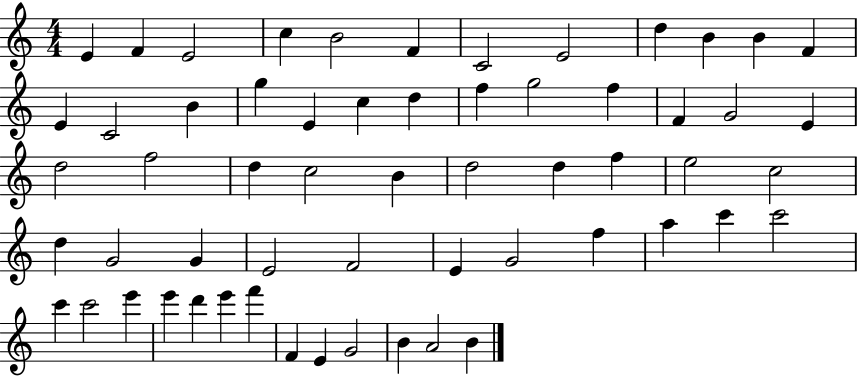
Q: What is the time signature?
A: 4/4